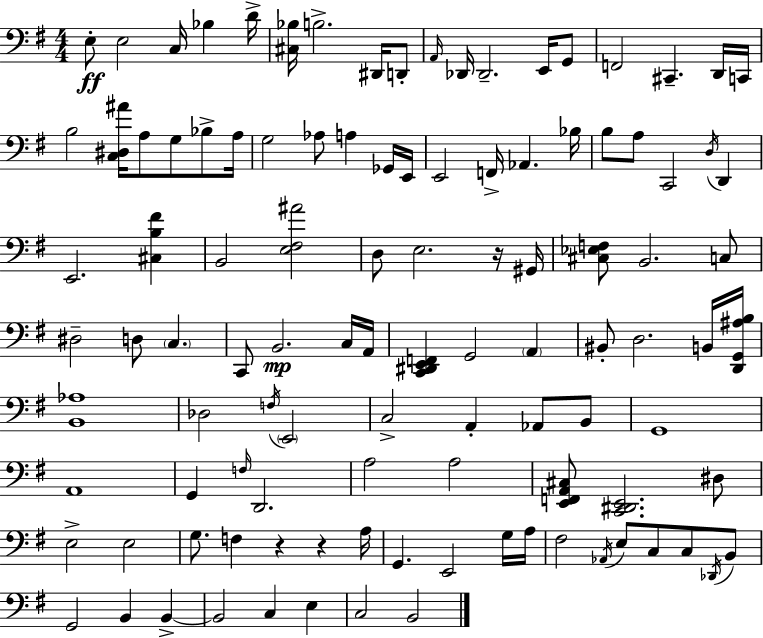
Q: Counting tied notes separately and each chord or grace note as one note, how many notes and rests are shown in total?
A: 107